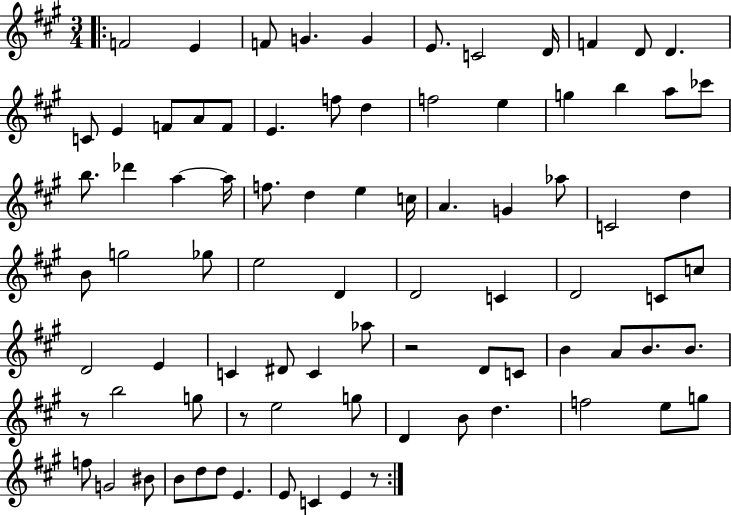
F4/h E4/q F4/e G4/q. G4/q E4/e. C4/h D4/s F4/q D4/e D4/q. C4/e E4/q F4/e A4/e F4/e E4/q. F5/e D5/q F5/h E5/q G5/q B5/q A5/e Cb6/e B5/e. Db6/q A5/q A5/s F5/e. D5/q E5/q C5/s A4/q. G4/q Ab5/e C4/h D5/q B4/e G5/h Gb5/e E5/h D4/q D4/h C4/q D4/h C4/e C5/e D4/h E4/q C4/q D#4/e C4/q Ab5/e R/h D4/e C4/e B4/q A4/e B4/e. B4/e. R/e B5/h G5/e R/e E5/h G5/e D4/q B4/e D5/q. F5/h E5/e G5/e F5/e G4/h B#4/e B4/e D5/e D5/e E4/q. E4/e C4/q E4/q R/e